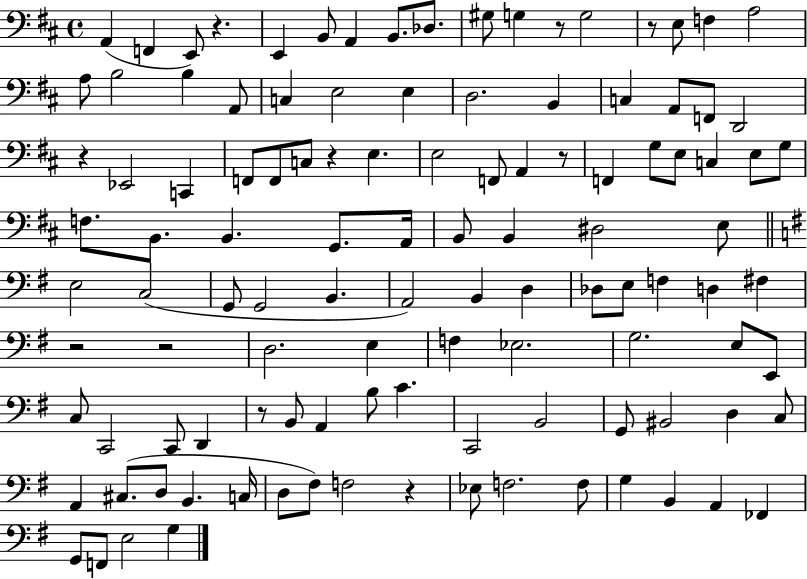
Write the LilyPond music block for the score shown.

{
  \clef bass
  \time 4/4
  \defaultTimeSignature
  \key d \major
  a,4( f,4 e,8) r4. | e,4 b,8 a,4 b,8. des8. | gis8 g4 r8 g2 | r8 e8 f4 a2 | \break a8 b2 b4 a,8 | c4 e2 e4 | d2. b,4 | c4 a,8 f,8 d,2 | \break r4 ees,2 c,4 | f,8 f,8 c8 r4 e4. | e2 f,8 a,4 r8 | f,4 g8 e8 c4 e8 g8 | \break f8. b,8. b,4. g,8. a,16 | b,8 b,4 dis2 e8 | \bar "||" \break \key g \major e2 c2( | g,8 g,2 b,4. | a,2) b,4 d4 | des8 e8 f4 d4 fis4 | \break r2 r2 | d2. e4 | f4 ees2. | g2. e8 e,8 | \break c8 c,2 c,8 d,4 | r8 b,8 a,4 b8 c'4. | c,2 b,2 | g,8 bis,2 d4 c8 | \break a,4 cis8.( d8 b,4. c16 | d8 fis8) f2 r4 | ees8 f2. f8 | g4 b,4 a,4 fes,4 | \break g,8 f,8 e2 g4 | \bar "|."
}